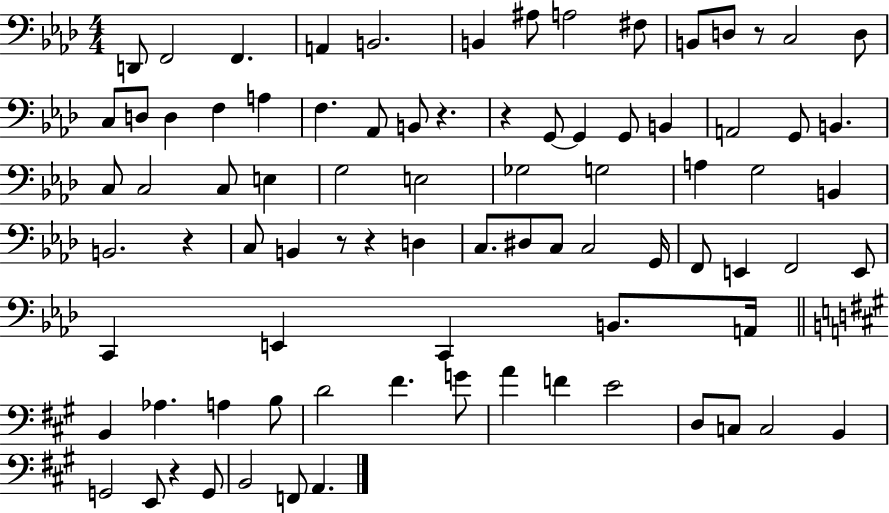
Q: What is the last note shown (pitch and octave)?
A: A2